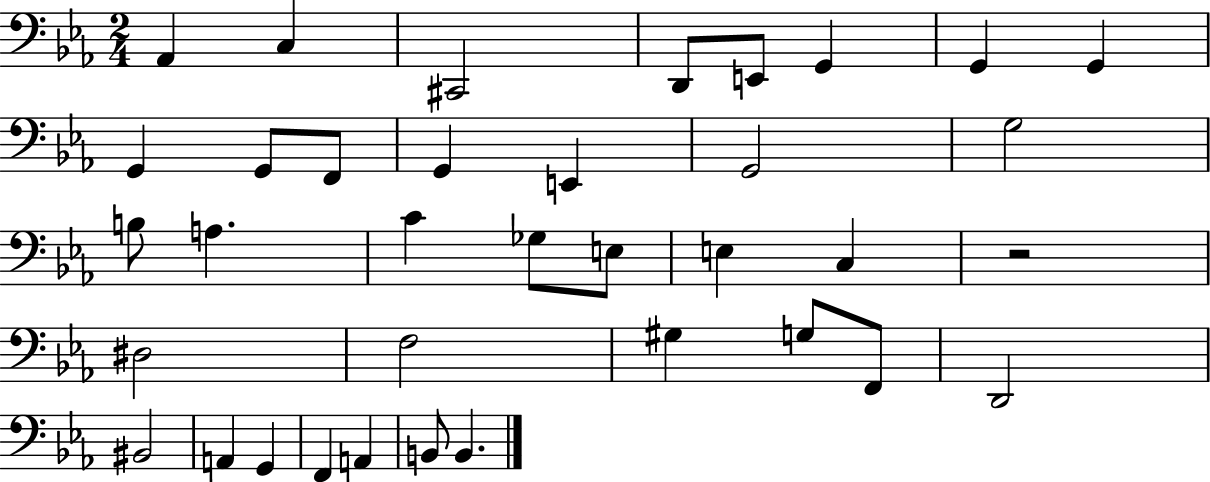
{
  \clef bass
  \numericTimeSignature
  \time 2/4
  \key ees \major
  aes,4 c4 | cis,2 | d,8 e,8 g,4 | g,4 g,4 | \break g,4 g,8 f,8 | g,4 e,4 | g,2 | g2 | \break b8 a4. | c'4 ges8 e8 | e4 c4 | r2 | \break dis2 | f2 | gis4 g8 f,8 | d,2 | \break bis,2 | a,4 g,4 | f,4 a,4 | b,8 b,4. | \break \bar "|."
}